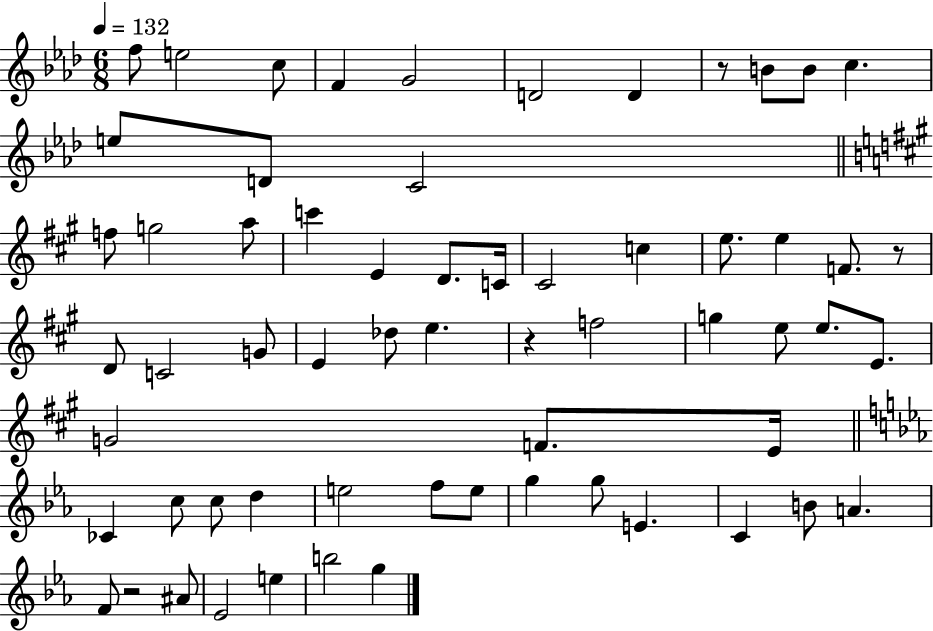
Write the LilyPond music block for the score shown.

{
  \clef treble
  \numericTimeSignature
  \time 6/8
  \key aes \major
  \tempo 4 = 132
  f''8 e''2 c''8 | f'4 g'2 | d'2 d'4 | r8 b'8 b'8 c''4. | \break e''8 d'8 c'2 | \bar "||" \break \key a \major f''8 g''2 a''8 | c'''4 e'4 d'8. c'16 | cis'2 c''4 | e''8. e''4 f'8. r8 | \break d'8 c'2 g'8 | e'4 des''8 e''4. | r4 f''2 | g''4 e''8 e''8. e'8. | \break g'2 f'8. e'16 | \bar "||" \break \key ees \major ces'4 c''8 c''8 d''4 | e''2 f''8 e''8 | g''4 g''8 e'4. | c'4 b'8 a'4. | \break f'8 r2 ais'8 | ees'2 e''4 | b''2 g''4 | \bar "|."
}